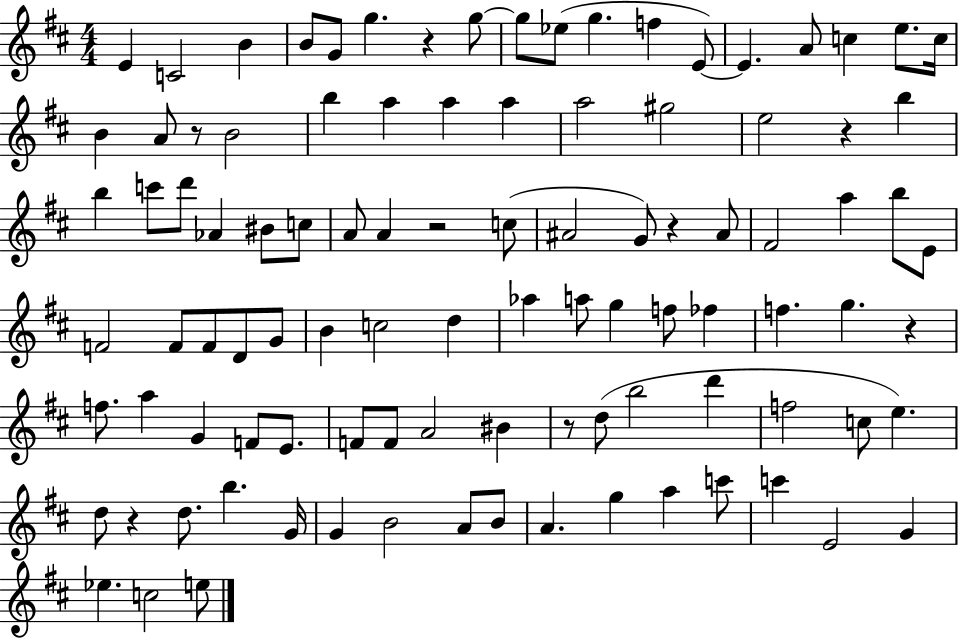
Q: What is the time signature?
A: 4/4